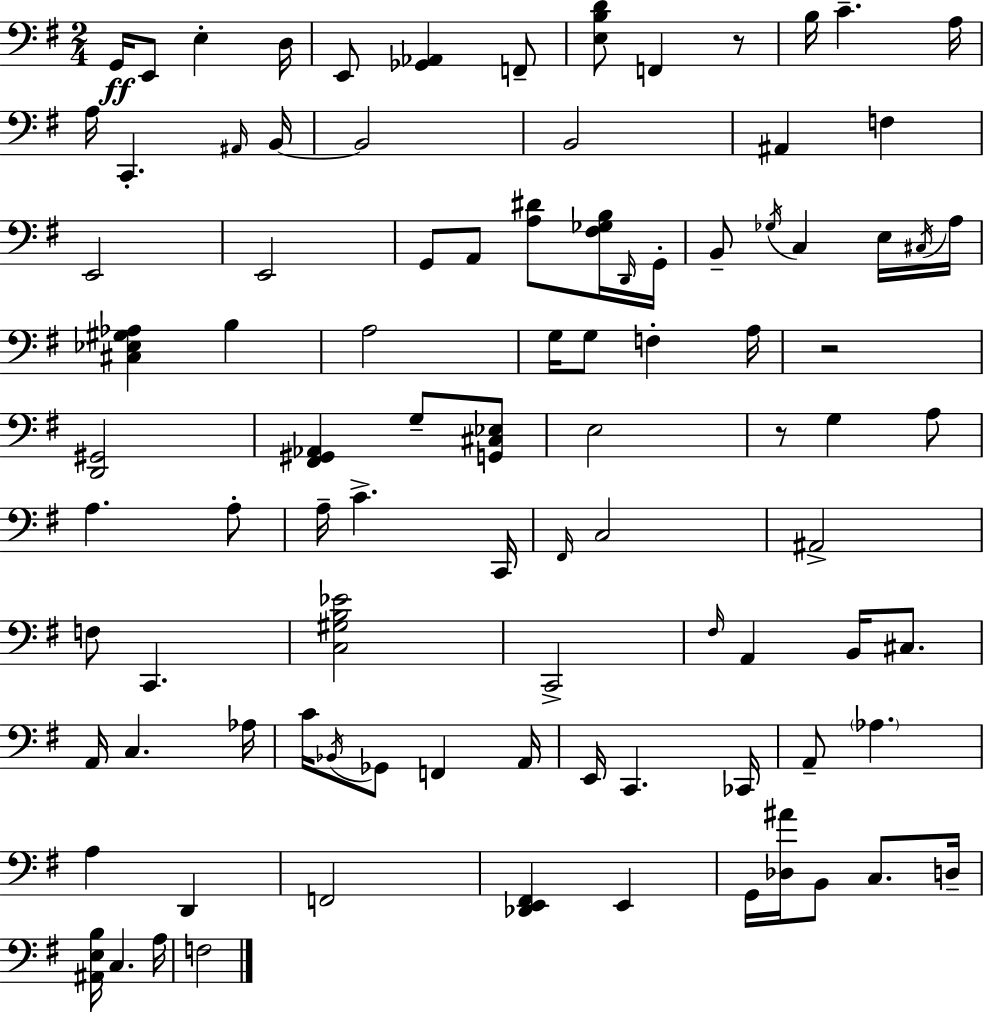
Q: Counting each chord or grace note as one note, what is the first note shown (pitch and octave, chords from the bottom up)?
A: G2